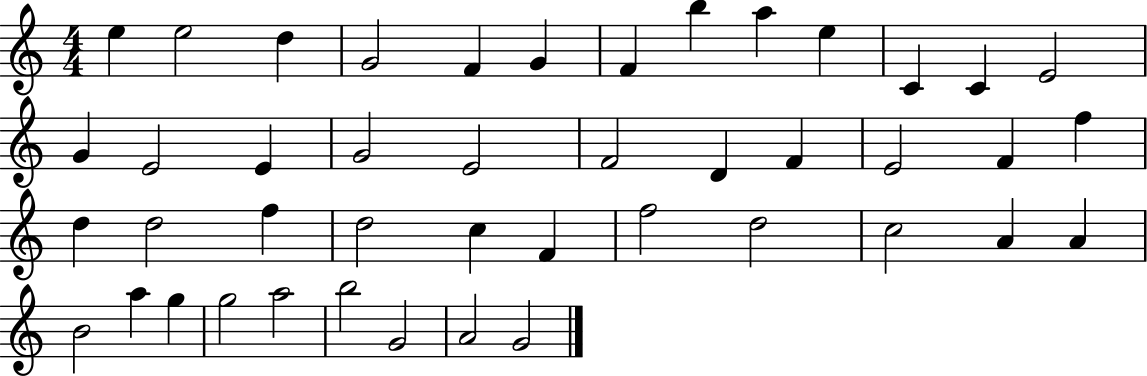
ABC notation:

X:1
T:
M:4/4
L:1/8
K:C
e2 e4 d2 | G4 F2 G2 | F2 b2 a2 e2 | C2 C2 E4 |
G2 E4 E2 | G4 E4 | F4 D2 F2 | E4 F2 f2 |
d2 d4 f2 | d4 c2 F2 | f4 d4 | c4 A2 A2 |
B4 a2 g2 | g4 a4 | b4 G4 | A4 G4 |]